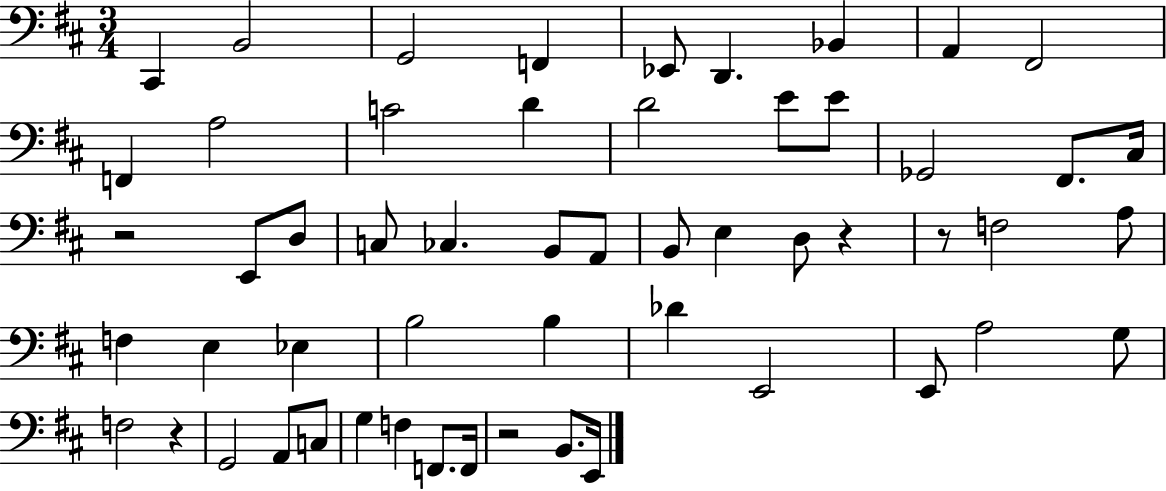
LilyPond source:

{
  \clef bass
  \numericTimeSignature
  \time 3/4
  \key d \major
  cis,4 b,2 | g,2 f,4 | ees,8 d,4. bes,4 | a,4 fis,2 | \break f,4 a2 | c'2 d'4 | d'2 e'8 e'8 | ges,2 fis,8. cis16 | \break r2 e,8 d8 | c8 ces4. b,8 a,8 | b,8 e4 d8 r4 | r8 f2 a8 | \break f4 e4 ees4 | b2 b4 | des'4 e,2 | e,8 a2 g8 | \break f2 r4 | g,2 a,8 c8 | g4 f4 f,8. f,16 | r2 b,8. e,16 | \break \bar "|."
}